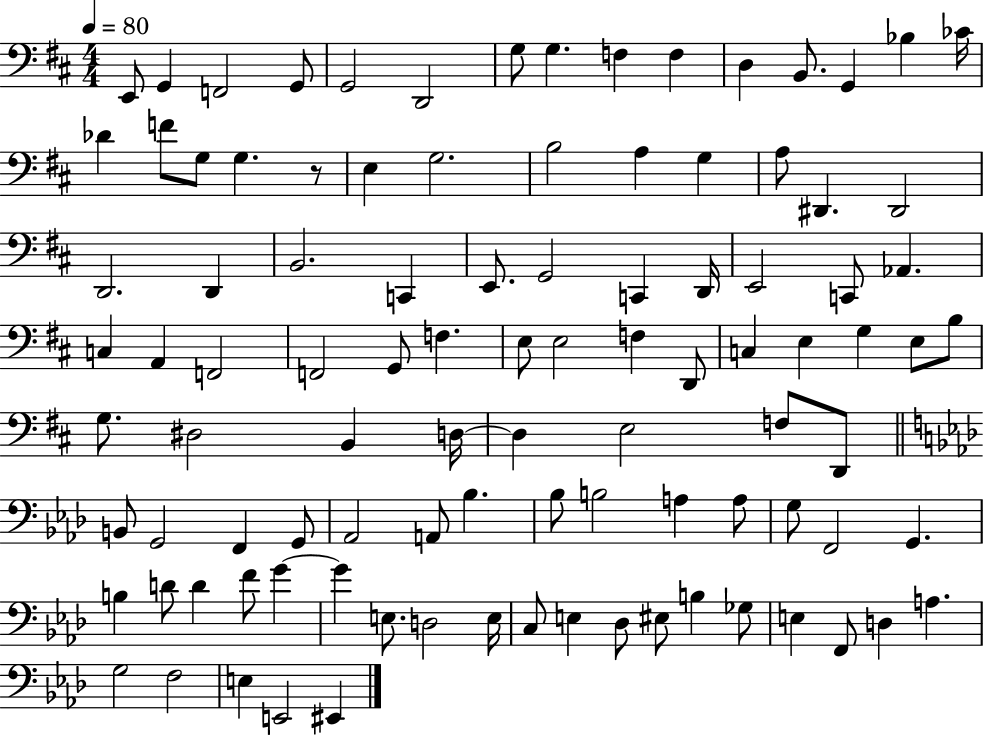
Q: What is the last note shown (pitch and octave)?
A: E#2